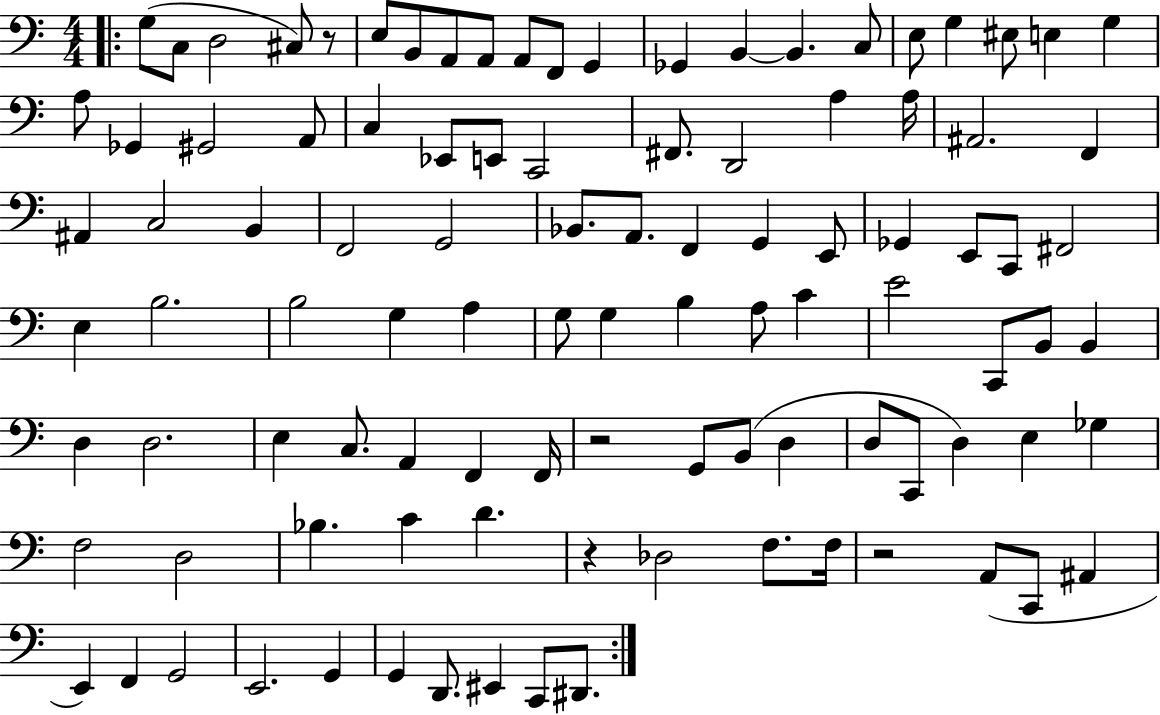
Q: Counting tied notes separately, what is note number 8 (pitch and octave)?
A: A2